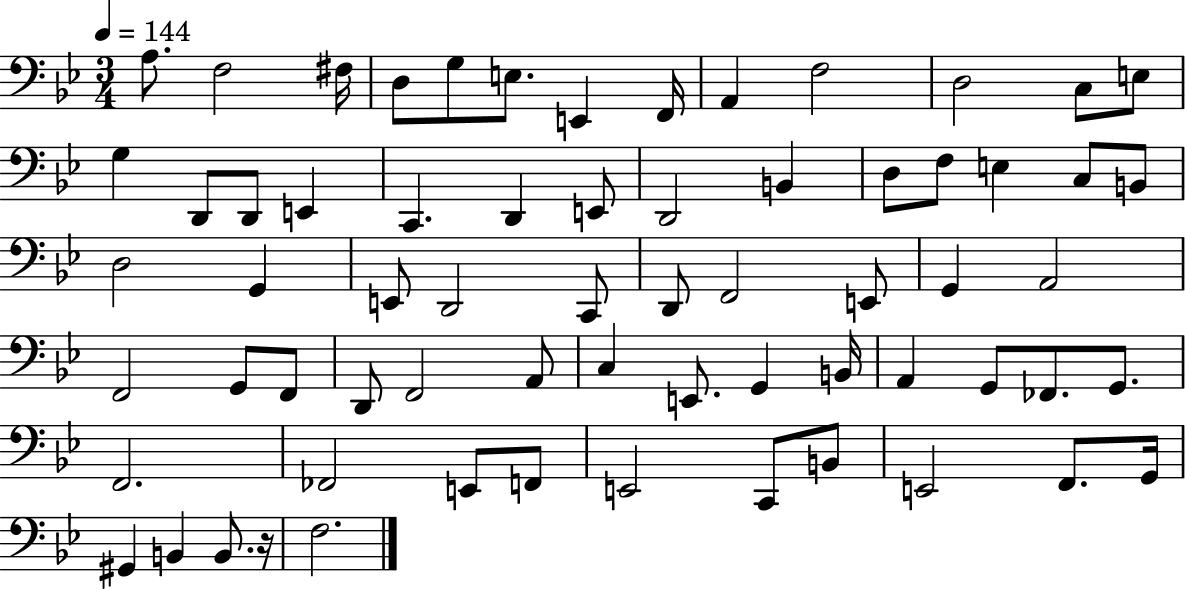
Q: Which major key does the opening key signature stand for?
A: Bb major